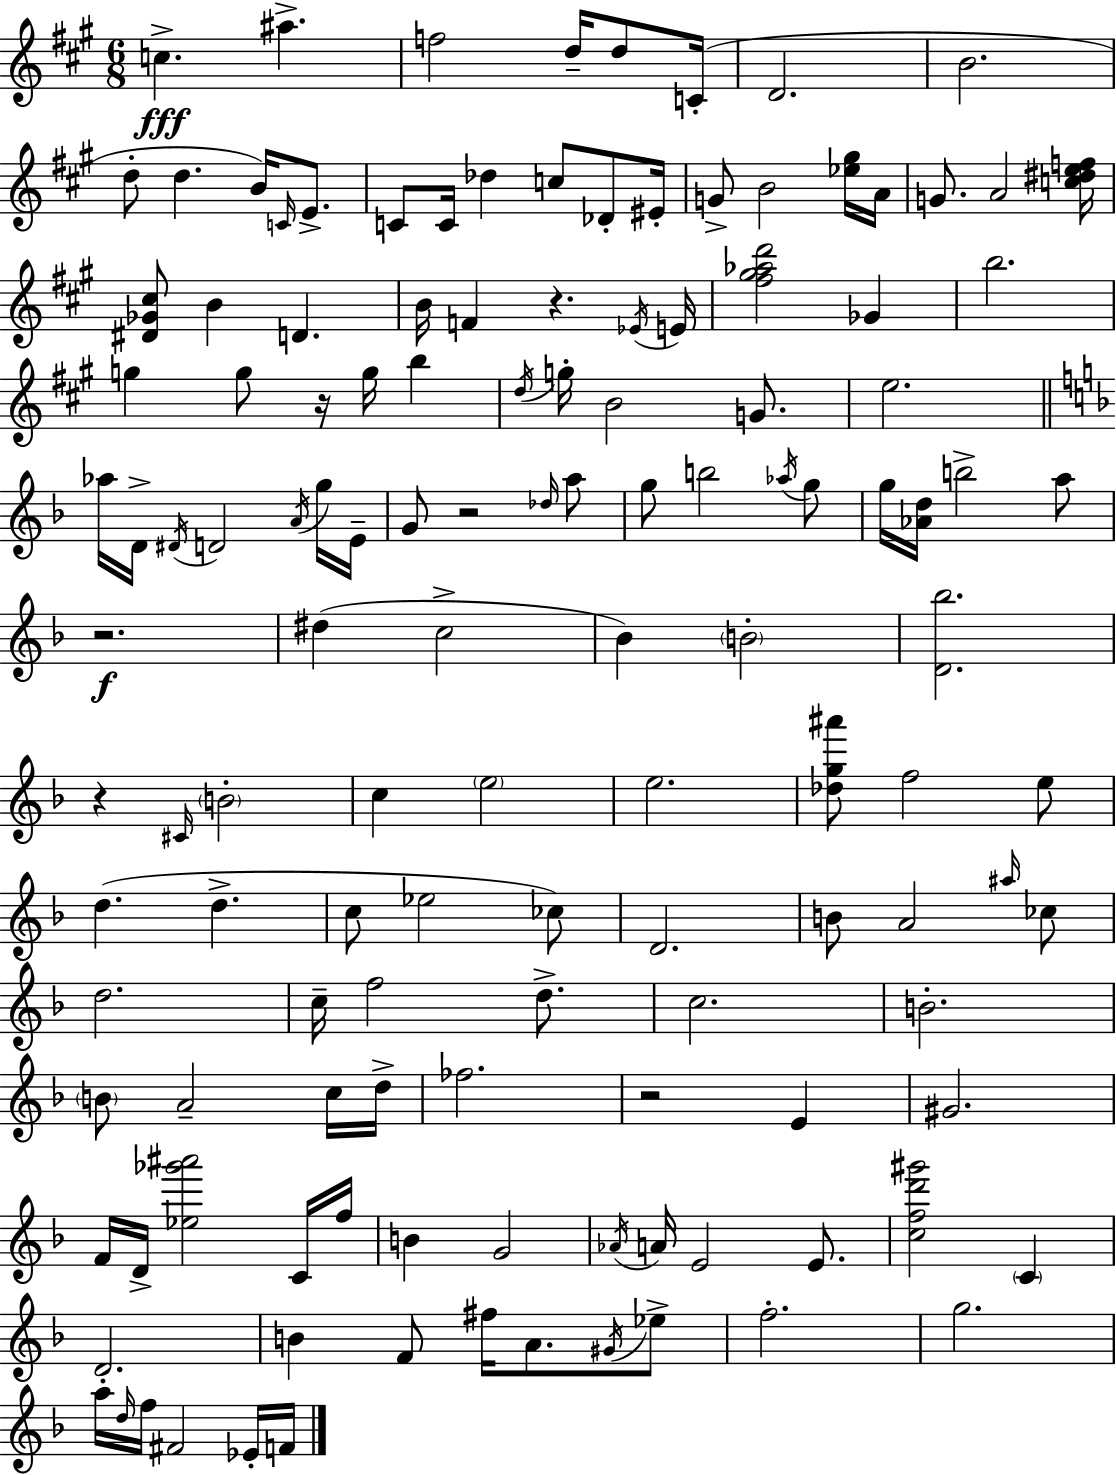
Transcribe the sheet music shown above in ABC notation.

X:1
T:
M:6/8
L:1/8
K:A
!fff!!accent!=c3 !accent!^a3 | =f4 !tenuto!d/2 d (.=C/2 | D6 | B6 |
.d d3 B/2) {=C/2} !accent!E3/2 | =C =C/2 _d2 =c ._D .^E/2 | !accent!=G B4 [_e^g]/2 A/2 | =G3/2 A4 [=c^de=f]/2 |
[^D_Gc] B2 =D3 | B/2 =F2 z3 {/_E/2} =E/2 | [fg_ad']4 _G2 | b6 |
=g2 =g z/2 =g/2 b2 | {/d/2} .=g/2 B4 =G3/2 | e6 ||
K:F
_a/2 !accent!D/2 {/^D/2} =D4 {/=A/2} g/2 !tenuto!E/2 | G z4 {_d/2} a | g =b4 {/_a/2} g | g/2 [_Ad]/2 !accent!=b4 =a |
!f!z6 | (^d2 !accent!c4 | B2) .=B4 | [Db]6 |
z2 {^C/2} .=B4 | c2 e4 | e6 | [_dg^a'] f4 e |
(d3 !accent!d3 | c _e4 _c) | D6 | =B A4 {^a/2} _c |
d6 | !tenuto!c/2 f4 !accent!d3/2 | c6 | .=B6 |
=B !tenuto!A4 c/2 !accent!d/2 | _f6 | z4 E2 | ^G6 |
F/2 !accent!D/2 [_e_g'^a']4 C/2 f/2 | =B2 G4 | {/_A/2} =A/2 E4 E3/2 | [cfd'^g']4 C2 |
.D6 | =B2 F ^f/2 A3/2 {/^G/2} !accent!_e | .f6 | g6 |
a/2 {d/2} f/2 ^F4 ._E/2 =F/2 |]